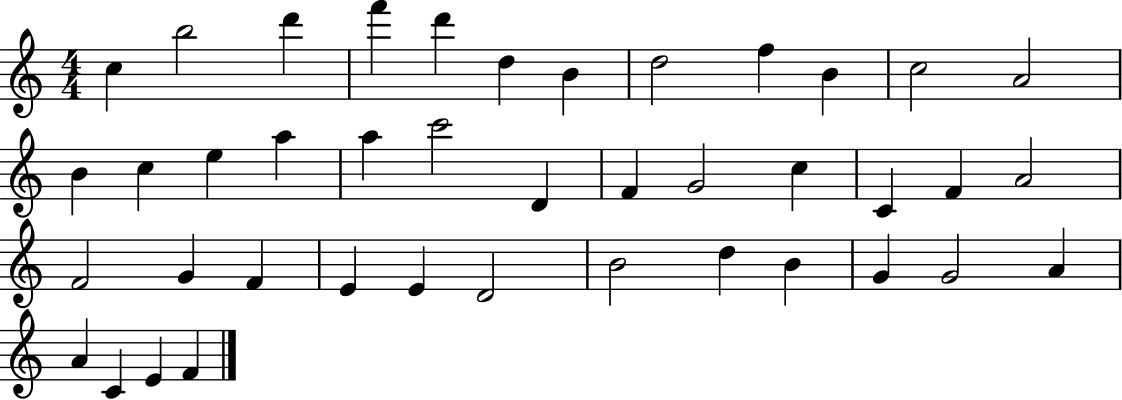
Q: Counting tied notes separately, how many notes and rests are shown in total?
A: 41